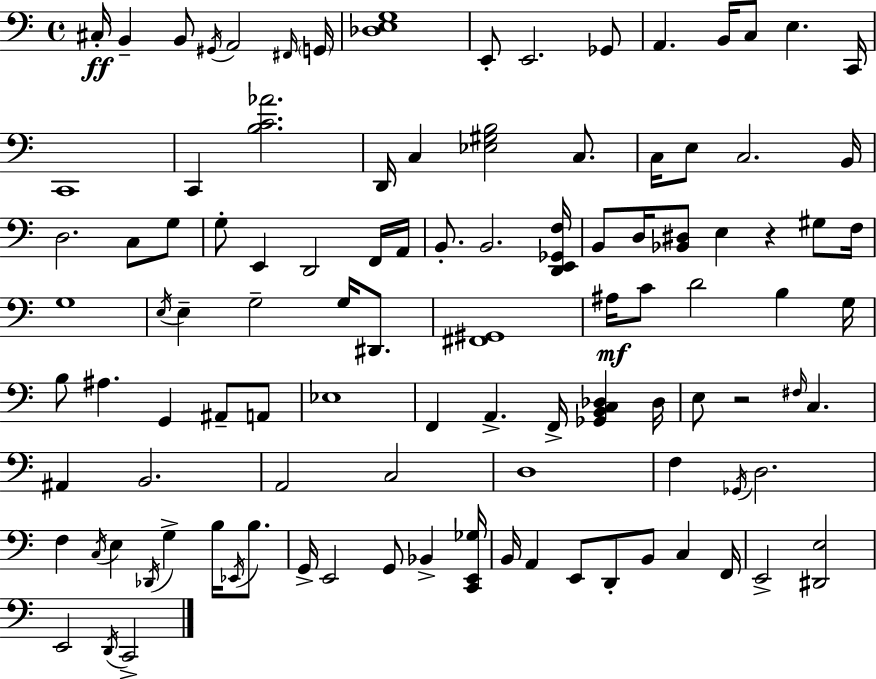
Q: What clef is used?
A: bass